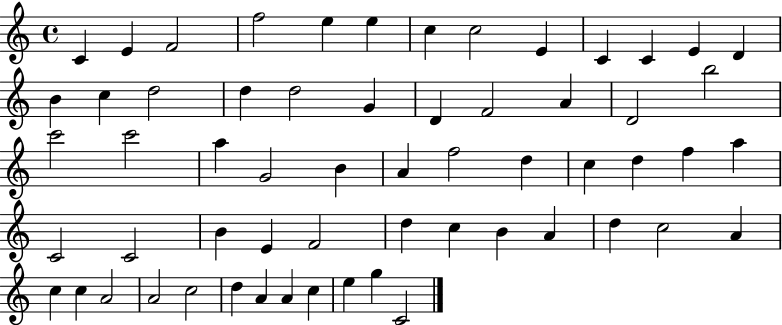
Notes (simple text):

C4/q E4/q F4/h F5/h E5/q E5/q C5/q C5/h E4/q C4/q C4/q E4/q D4/q B4/q C5/q D5/h D5/q D5/h G4/q D4/q F4/h A4/q D4/h B5/h C6/h C6/h A5/q G4/h B4/q A4/q F5/h D5/q C5/q D5/q F5/q A5/q C4/h C4/h B4/q E4/q F4/h D5/q C5/q B4/q A4/q D5/q C5/h A4/q C5/q C5/q A4/h A4/h C5/h D5/q A4/q A4/q C5/q E5/q G5/q C4/h